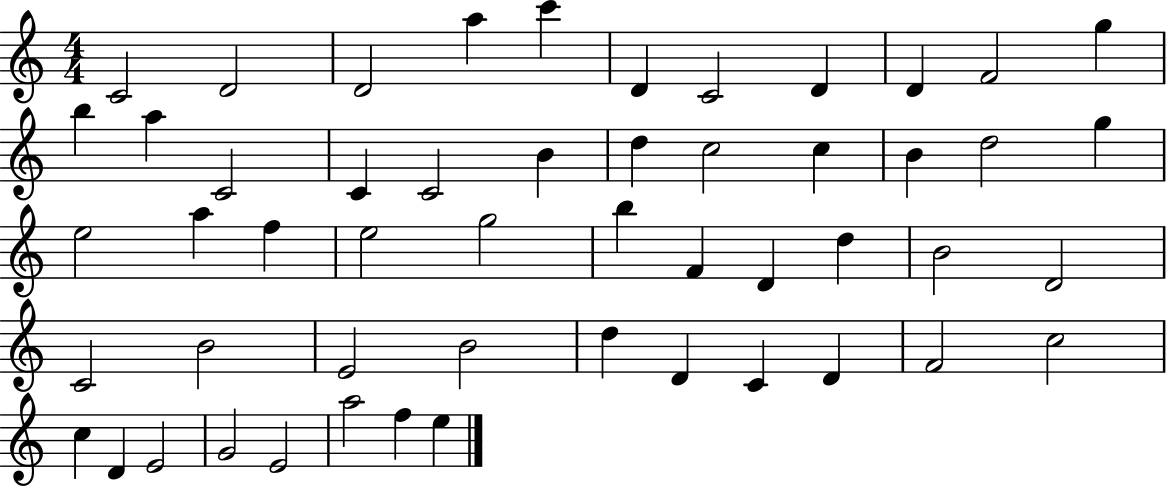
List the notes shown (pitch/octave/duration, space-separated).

C4/h D4/h D4/h A5/q C6/q D4/q C4/h D4/q D4/q F4/h G5/q B5/q A5/q C4/h C4/q C4/h B4/q D5/q C5/h C5/q B4/q D5/h G5/q E5/h A5/q F5/q E5/h G5/h B5/q F4/q D4/q D5/q B4/h D4/h C4/h B4/h E4/h B4/h D5/q D4/q C4/q D4/q F4/h C5/h C5/q D4/q E4/h G4/h E4/h A5/h F5/q E5/q